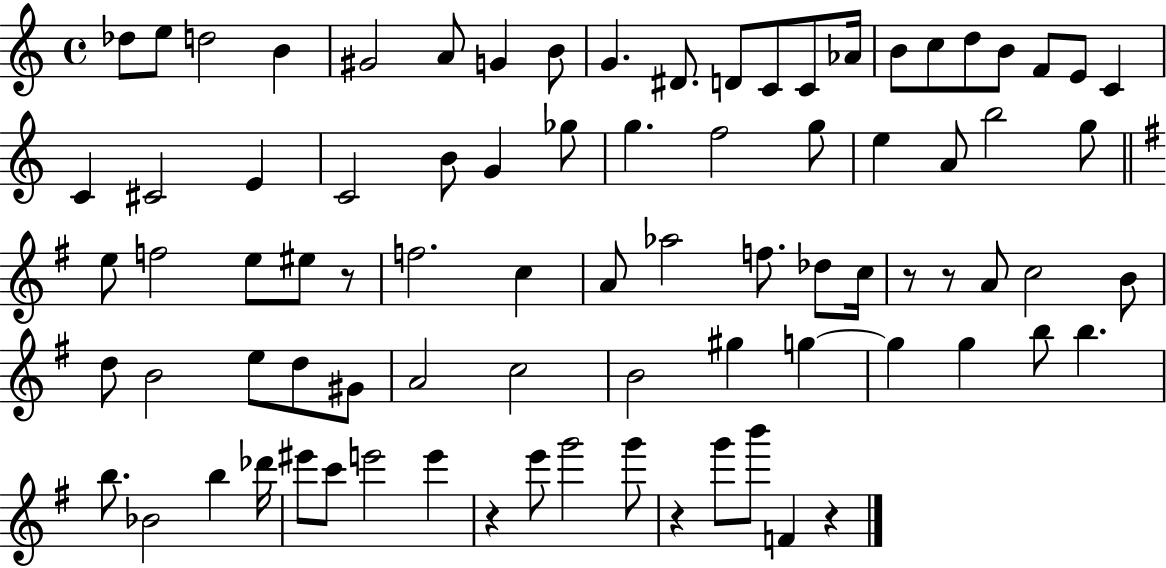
{
  \clef treble
  \time 4/4
  \defaultTimeSignature
  \key c \major
  des''8 e''8 d''2 b'4 | gis'2 a'8 g'4 b'8 | g'4. dis'8. d'8 c'8 c'8 aes'16 | b'8 c''8 d''8 b'8 f'8 e'8 c'4 | \break c'4 cis'2 e'4 | c'2 b'8 g'4 ges''8 | g''4. f''2 g''8 | e''4 a'8 b''2 g''8 | \break \bar "||" \break \key e \minor e''8 f''2 e''8 eis''8 r8 | f''2. c''4 | a'8 aes''2 f''8. des''8 c''16 | r8 r8 a'8 c''2 b'8 | \break d''8 b'2 e''8 d''8 gis'8 | a'2 c''2 | b'2 gis''4 g''4~ | g''4 g''4 b''8 b''4. | \break b''8. bes'2 b''4 des'''16 | eis'''8 c'''8 e'''2 e'''4 | r4 e'''8 g'''2 g'''8 | r4 g'''8 b'''8 f'4 r4 | \break \bar "|."
}